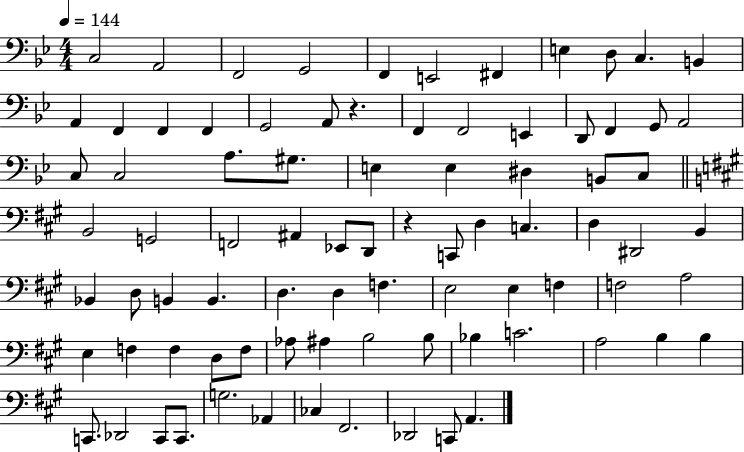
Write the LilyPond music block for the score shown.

{
  \clef bass
  \numericTimeSignature
  \time 4/4
  \key bes \major
  \tempo 4 = 144
  c2 a,2 | f,2 g,2 | f,4 e,2 fis,4 | e4 d8 c4. b,4 | \break a,4 f,4 f,4 f,4 | g,2 a,8 r4. | f,4 f,2 e,4 | d,8 f,4 g,8 a,2 | \break c8 c2 a8. gis8. | e4 e4 dis4 b,8 c8 | \bar "||" \break \key a \major b,2 g,2 | f,2 ais,4 ees,8 d,8 | r4 c,8 d4 c4. | d4 dis,2 b,4 | \break bes,4 d8 b,4 b,4. | d4. d4 f4. | e2 e4 f4 | f2 a2 | \break e4 f4 f4 d8 f8 | aes8 ais4 b2 b8 | bes4 c'2. | a2 b4 b4 | \break c,8. des,2 c,8 c,8. | g2. aes,4 | ces4 fis,2. | des,2 c,8 a,4. | \break \bar "|."
}